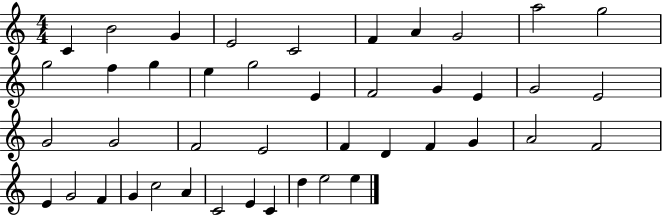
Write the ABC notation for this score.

X:1
T:
M:4/4
L:1/8
K:C
C2 B4 G2 | E4 C4 | F2 A2 G4 | a4 g4 |
g4 f2 g2 | e2 g4 E2 | F4 G2 E2 | G4 E4 |
G4 G4 | F4 E4 | F2 D2 F2 G2 | A4 F4 |
E2 G4 F2 | G2 c4 A2 | C4 E2 C2 | d2 e4 e2 |]